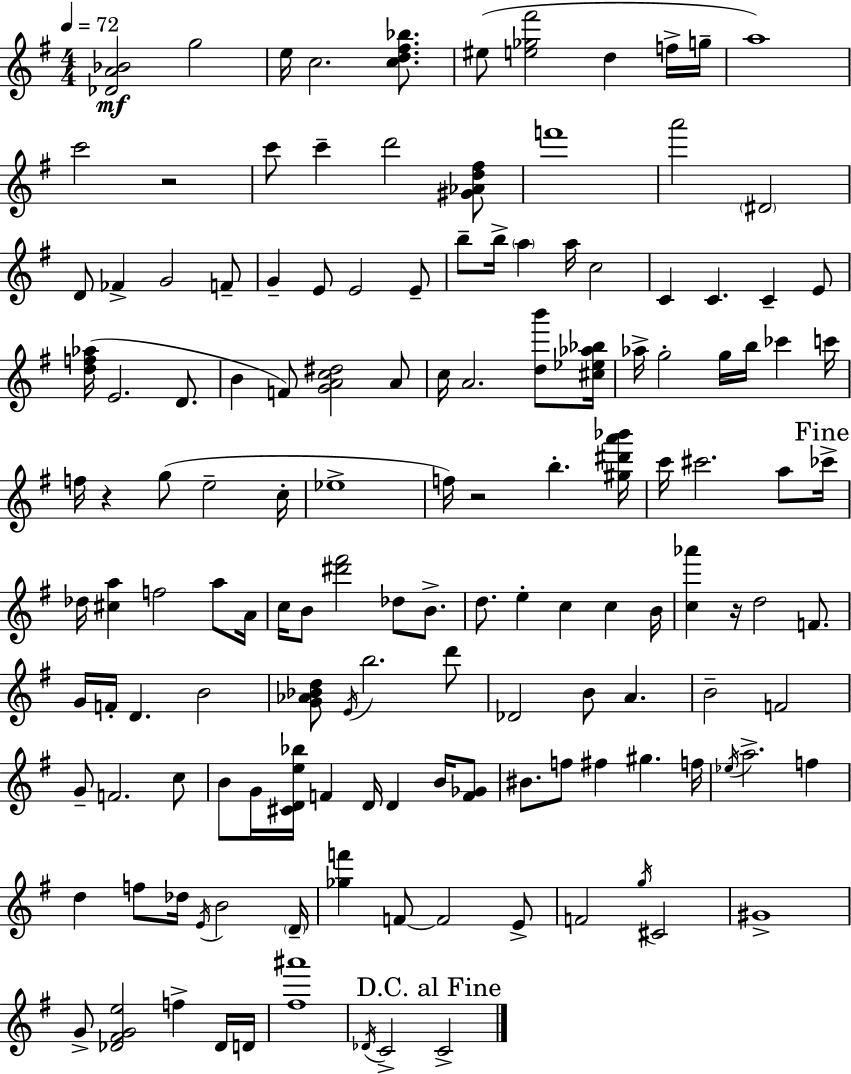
{
  \clef treble
  \numericTimeSignature
  \time 4/4
  \key e \minor
  \tempo 4 = 72
  <des' a' bes'>2\mf g''2 | e''16 c''2. <c'' d'' fis'' bes''>8. | eis''8( <e'' ges'' fis'''>2 d''4 f''16-> g''16-- | a''1) | \break c'''2 r2 | c'''8 c'''4-- d'''2 <gis' aes' d'' fis''>8 | f'''1 | a'''2 \parenthesize dis'2 | \break d'8 fes'4-> g'2 f'8-- | g'4-- e'8 e'2 e'8-- | b''8-- b''16-> \parenthesize a''4 a''16 c''2 | c'4 c'4. c'4-- e'8 | \break <d'' f'' aes''>16( e'2. d'8. | b'4 f'8) <g' a' c'' dis''>2 a'8 | c''16 a'2. <d'' b'''>8 <cis'' ees'' aes'' bes''>16 | aes''16-> g''2-. g''16 b''16 ces'''4 c'''16 | \break f''16 r4 g''8( e''2-- c''16-. | ees''1-> | f''16) r2 b''4.-. <gis'' dis''' a''' bes'''>16 | c'''16 cis'''2. a''8 ces'''16-> | \break \once \override Score.RehearsalMark.break-visibility = #begin-of-line-invisible \once \override Score.RehearsalMark.self-alignment-X = #RIGHT \mark "Fine" des''16 <cis'' a''>4 f''2 a''8 a'16 | c''16 b'8 <dis''' fis'''>2 des''8 b'8.-> | d''8. e''4-. c''4 c''4 b'16 | <c'' aes'''>4 r16 d''2 f'8. | \break g'16 f'16-. d'4. b'2 | <g' aes' bes' d''>8 \acciaccatura { e'16 } b''2. d'''8 | des'2 b'8 a'4. | b'2-- f'2 | \break g'8-- f'2. c''8 | b'8 g'16 <cis' d' e'' bes''>16 f'4 d'16 d'4 b'16 <f' ges'>8 | bis'8. f''8 fis''4 gis''4. f''16 | \acciaccatura { ees''16 } a''2.-> f''4 | \break d''4 f''8 des''16 \acciaccatura { e'16 } b'2 \parenthesize d'16-- | <ges'' f'''>4 f'8~ f'2 e'8-> | f'2 \acciaccatura { g''16 } cis'2 | gis'1-> | \break g'8-> <des' fis' g' e''>2 f''4-> des'16 d'16 | <fis'' ais'''>1 | \acciaccatura { des'16 } c'2-> c'2-> | \once \override Score.RehearsalMark.break-visibility = #begin-of-line-invisible \once \override Score.RehearsalMark.self-alignment-X = #RIGHT \mark "D.C. al Fine" \bar "|."
}